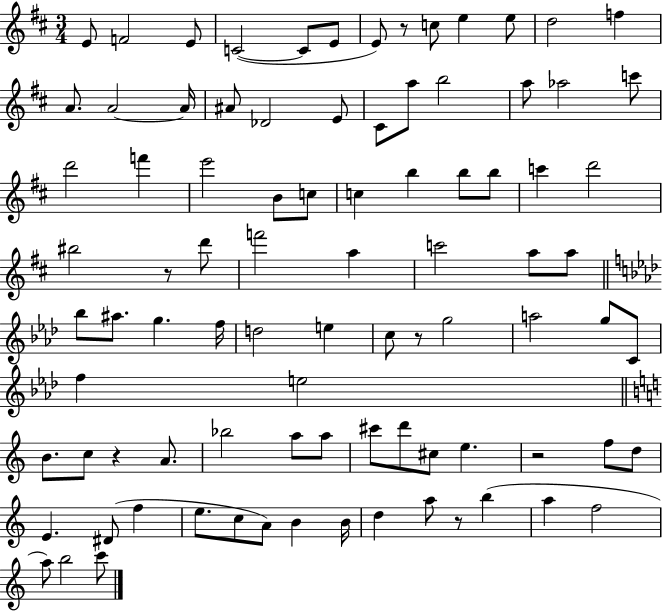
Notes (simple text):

E4/e F4/h E4/e C4/h C4/e E4/e E4/e R/e C5/e E5/q E5/e D5/h F5/q A4/e. A4/h A4/s A#4/e Db4/h E4/e C#4/e A5/e B5/h A5/e Ab5/h C6/e D6/h F6/q E6/h B4/e C5/e C5/q B5/q B5/e B5/e C6/q D6/h B#5/h R/e D6/e F6/h A5/q C6/h A5/e A5/e Bb5/e A#5/e. G5/q. F5/s D5/h E5/q C5/e R/e G5/h A5/h G5/e C4/e F5/q E5/h B4/e. C5/e R/q A4/e. Bb5/h A5/e A5/e C#6/e D6/e C#5/e E5/q. R/h F5/e D5/e E4/q. D#4/e F5/q E5/e. C5/e A4/e B4/q B4/s D5/q A5/e R/e B5/q A5/q F5/h A5/e B5/h C6/e